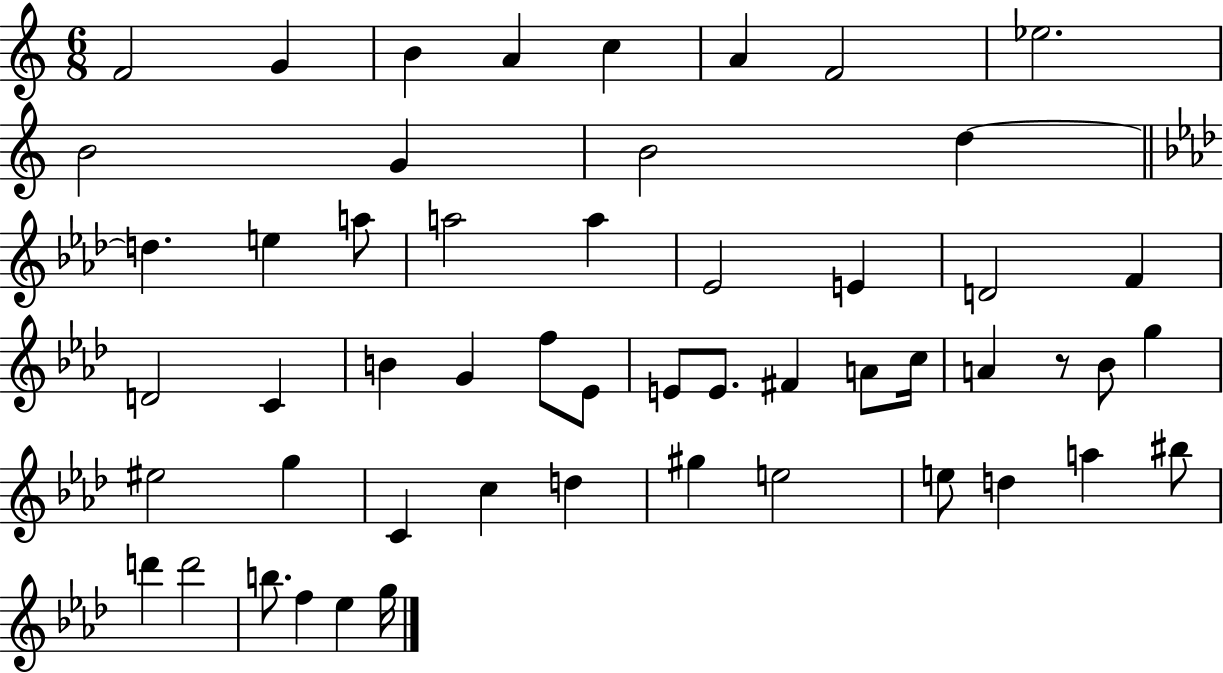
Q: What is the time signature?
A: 6/8